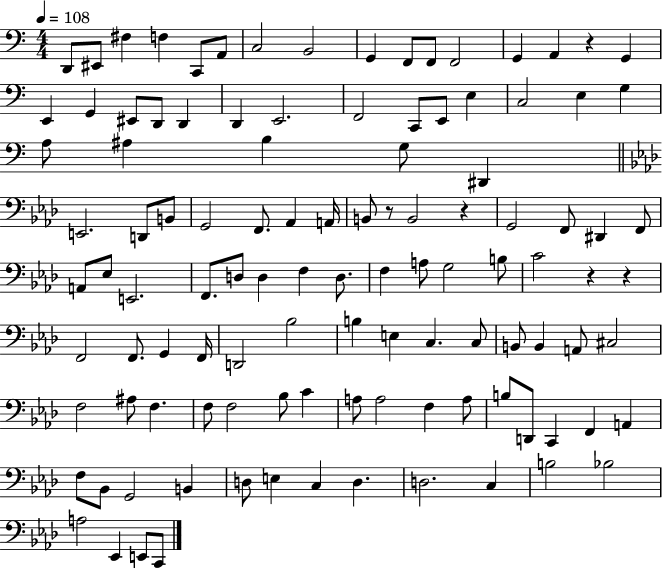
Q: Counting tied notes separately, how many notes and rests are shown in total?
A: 111